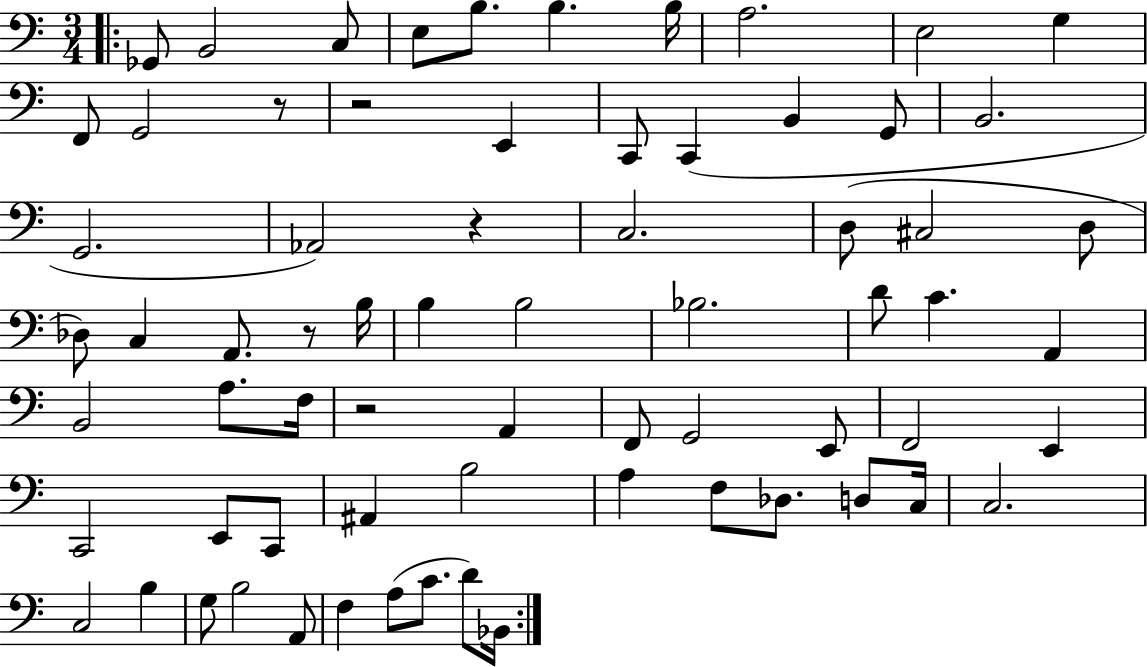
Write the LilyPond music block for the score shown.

{
  \clef bass
  \numericTimeSignature
  \time 3/4
  \key c \major
  \repeat volta 2 { \bar ".|:" ges,8 b,2 c8 | e8 b8. b4. b16 | a2. | e2 g4 | \break f,8 g,2 r8 | r2 e,4 | c,8 c,4( b,4 g,8 | b,2. | \break g,2. | aes,2) r4 | c2. | d8( cis2 d8 | \break des8) c4 a,8. r8 b16 | b4 b2 | bes2. | d'8 c'4. a,4 | \break b,2 a8. f16 | r2 a,4 | f,8 g,2 e,8 | f,2 e,4 | \break c,2 e,8 c,8 | ais,4 b2 | a4 f8 des8. d8 c16 | c2. | \break c2 b4 | g8 b2 a,8 | f4 a8( c'8. d'8) bes,16 | }
}